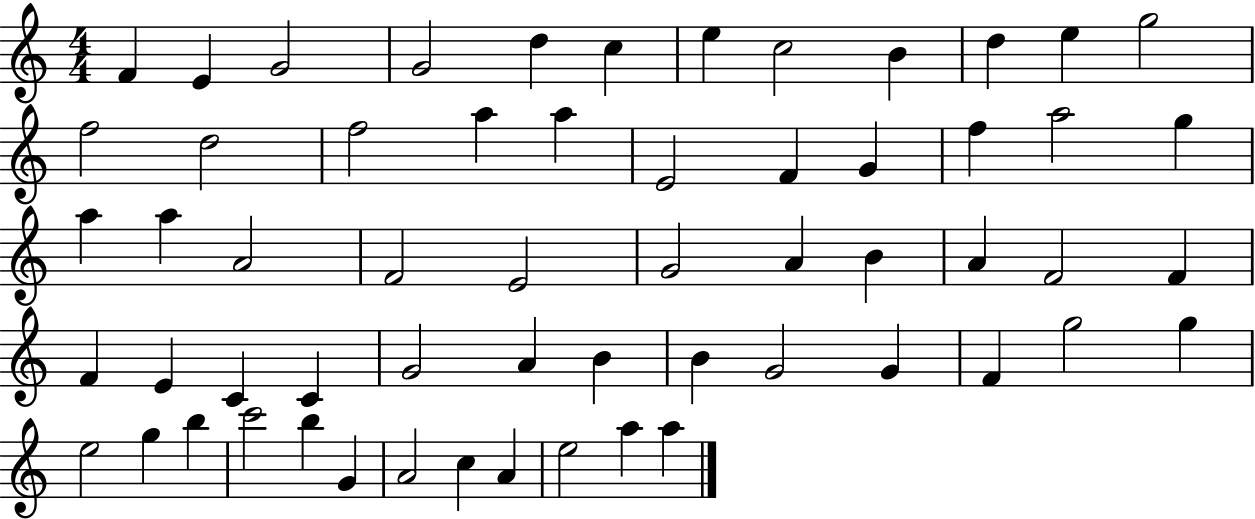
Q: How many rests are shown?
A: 0